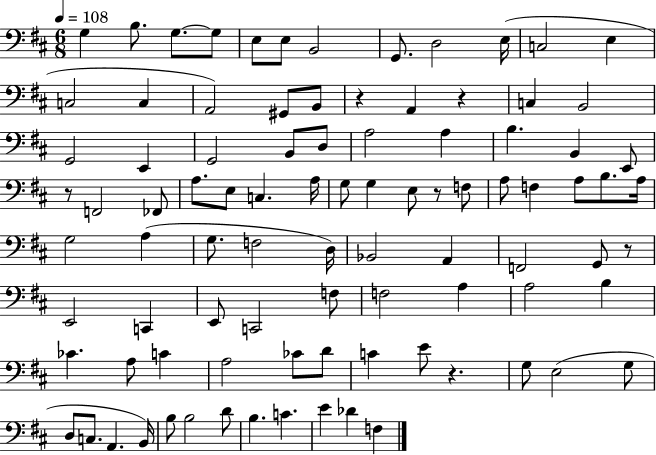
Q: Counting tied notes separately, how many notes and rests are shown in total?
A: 92